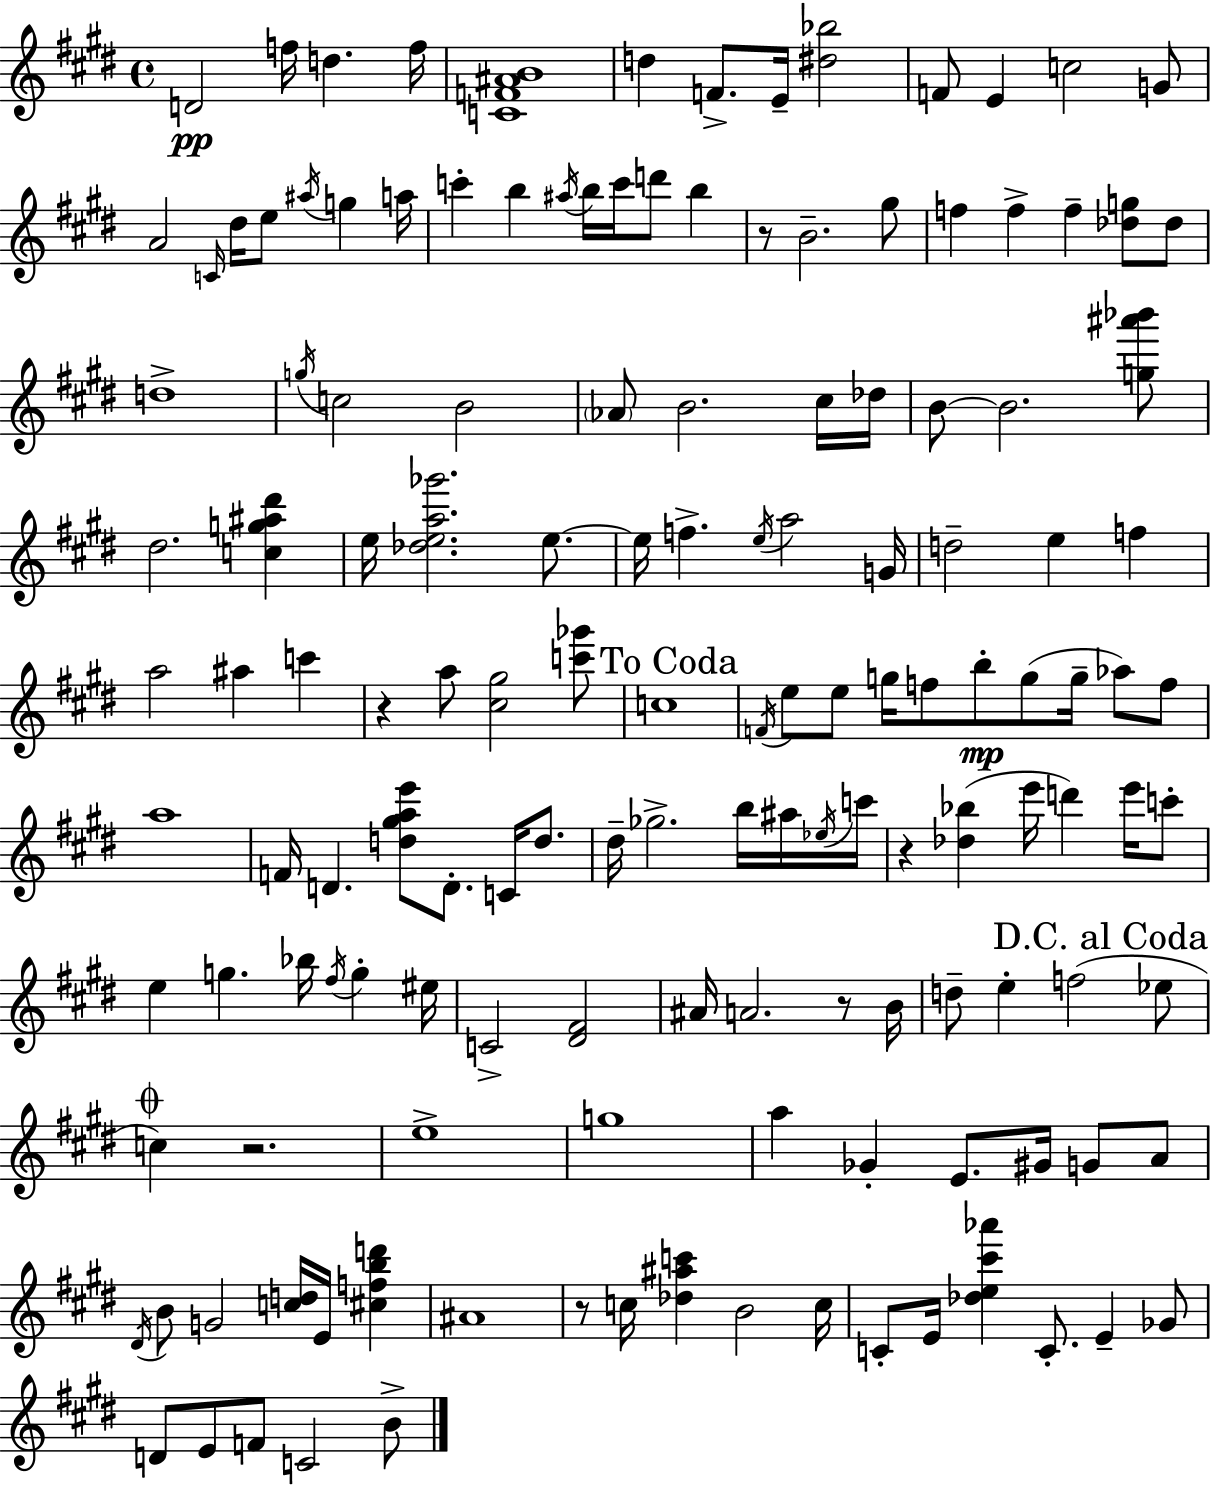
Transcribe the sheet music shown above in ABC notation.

X:1
T:
M:C
L:1/8
K:E
!pp!=D4 =f/2 =d3 =f/2 | [=C=F^AB]8 | =d2 !accent!=F3/2 !tenuto!E/2 [^d_b]4 | =F E2 =c4 =G |
A4 {=C/2} d/2 e {/^a/2} =g2 =a/2 | .=c'2 b2 {/^a/2} b/2 =c'/2 =d' b2 | z !tenuto!B6 g | =f2 !accent!=f2 !tenuto!=f2 [_d=g] _d |
!accent!=d8 | {/=g/2} =c4 B4 | _A B6 c/2 _d/2 | B- B6 [=g^a'_b'] |
d6 [=c=g^ad']2 | e/2 [_dea_g']6 e3/2- | e/2 !accent!=f3 {/e/2} a4 =G/2 | !tenuto!=d4 e2 =f2 |
a4 ^a2 =c'2 | z2 a [cg]4 [=c'_g'] | =c8 "^To Coda"| {/=F/2} e e =g/2 =f !mp!.b (=g !tenuto!=g/2 _a) =f |
a8 | =F/2 =D3 [=dgae'] .=D3/2 =C/2 =d3/2 | !tenuto!d/2 !accent!_g6 b/2 ^a/2 {/_e/2} =c'/2 | z2 ([_d_b]2 e'/2 =d'2) e'/2 .=c' |
e2 =g3 _b/2 {/f/2} .=g2 ^e/2 | !accent!=C4 [DF]4 | ^A/2 =A6 z B/2 | !tenuto!=d .e2 (=f4 _e "^D.C. al Coda"|
!coda!=c2) z6 | !accent!e8 | =g8 | a2 ._G2 E3/2 ^G/2 =G A |
{/D/2} B =G4 [=c=d]/2 E/2 [^c=fb=d']2 | ^A8 | z =c/2 [_d^a=c']2 B4 =c/2 | .=C E/2 [_de^c'_a']2 .=C3/2 !tenuto!E2 _G |
=D E =F =C4 !accent!B |]